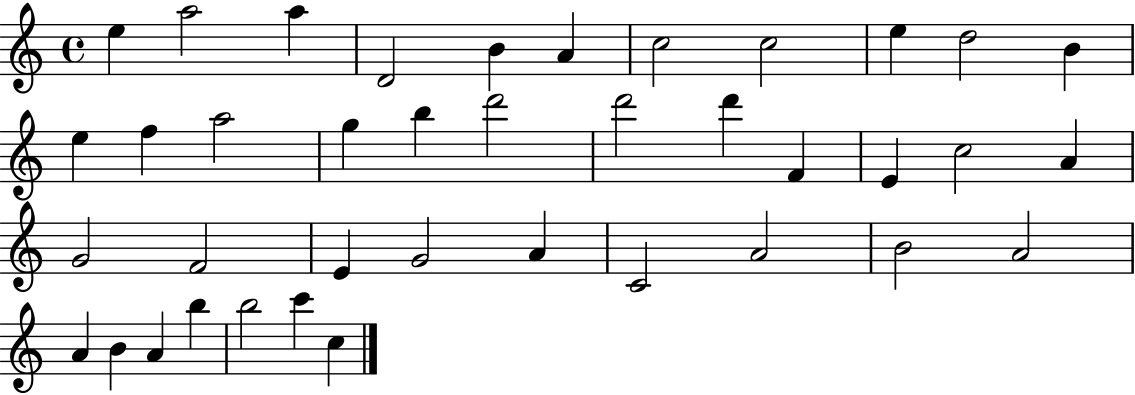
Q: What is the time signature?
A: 4/4